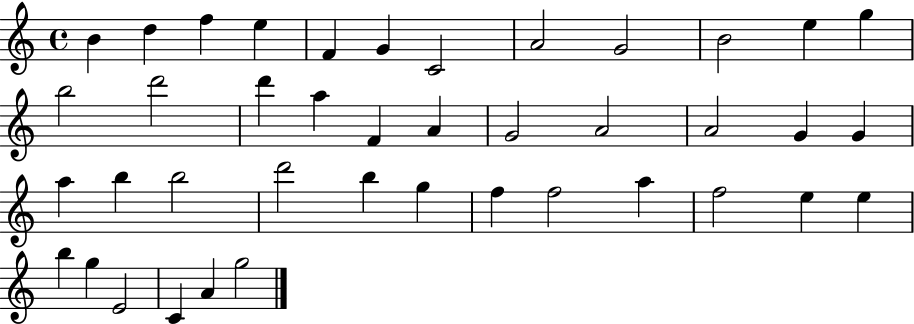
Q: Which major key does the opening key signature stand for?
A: C major